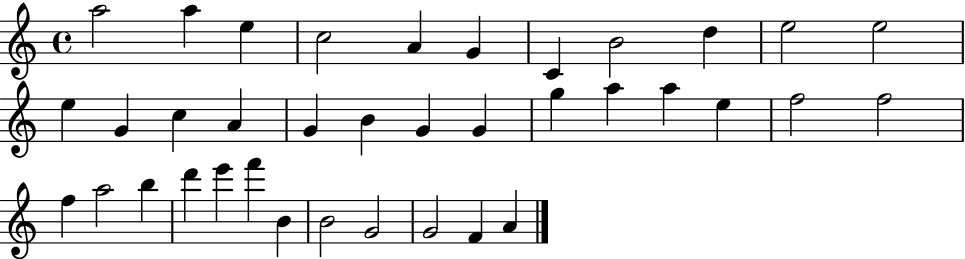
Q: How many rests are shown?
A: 0